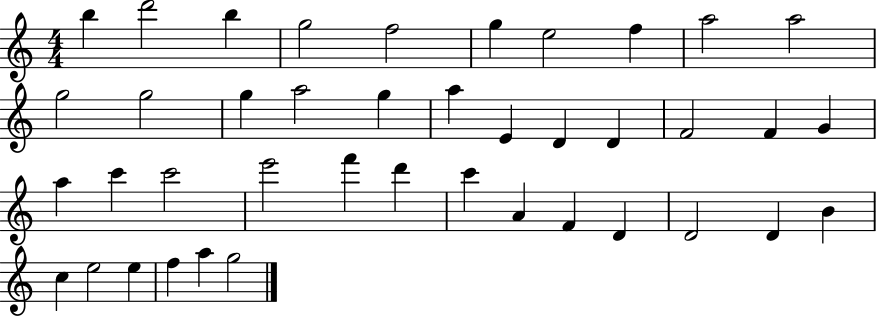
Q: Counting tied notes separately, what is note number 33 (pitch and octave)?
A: D4